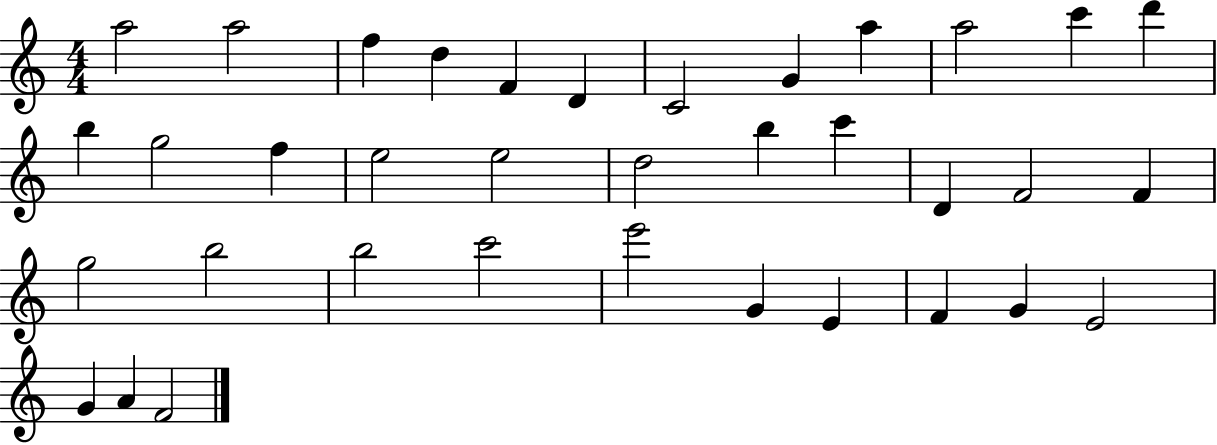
{
  \clef treble
  \numericTimeSignature
  \time 4/4
  \key c \major
  a''2 a''2 | f''4 d''4 f'4 d'4 | c'2 g'4 a''4 | a''2 c'''4 d'''4 | \break b''4 g''2 f''4 | e''2 e''2 | d''2 b''4 c'''4 | d'4 f'2 f'4 | \break g''2 b''2 | b''2 c'''2 | e'''2 g'4 e'4 | f'4 g'4 e'2 | \break g'4 a'4 f'2 | \bar "|."
}